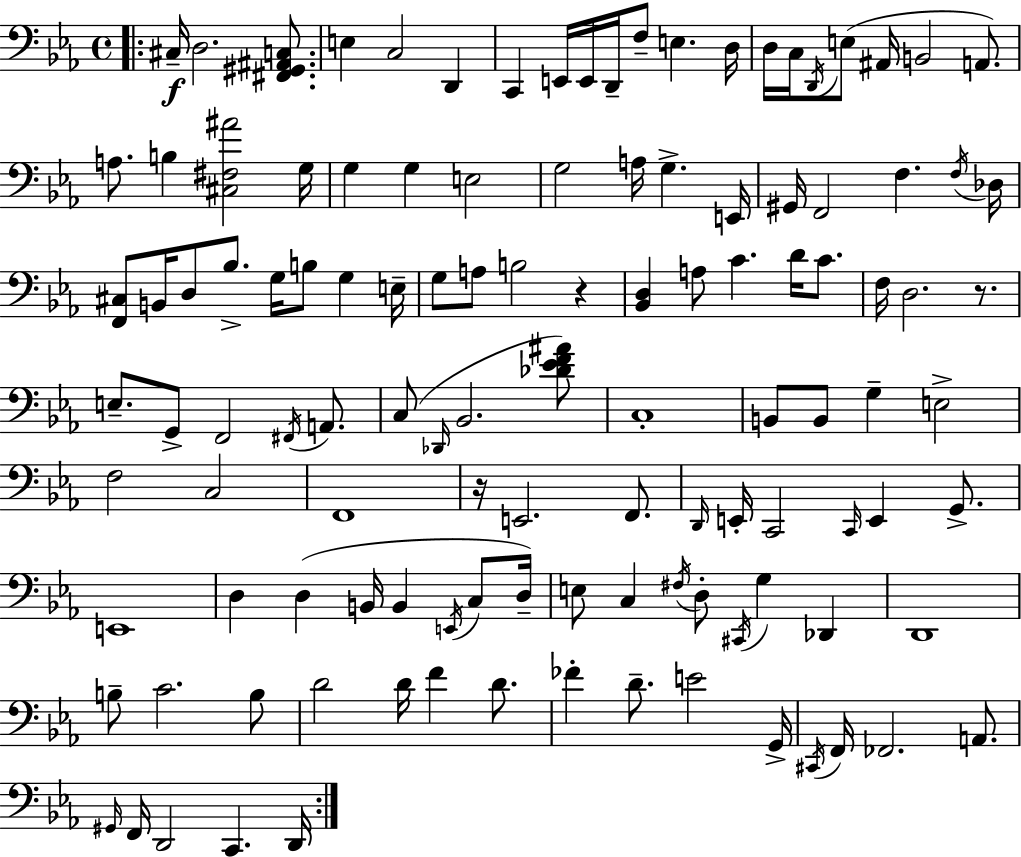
C#3/s D3/h. [F#2,G#2,A#2,C3]/e. E3/q C3/h D2/q C2/q E2/s E2/s D2/s F3/e E3/q. D3/s D3/s C3/s {D2/s} E3/e A#2/s B2/h A2/e. A3/e. B3/q [C#3,F#3,A#4]/h G3/s G3/q G3/q E3/h G3/h A3/s G3/q. E2/s G#2/s F2/h F3/q. {F3/s} Db3/s [F2,C#3]/e B2/s D3/e Bb3/e. G3/s B3/e G3/q E3/s G3/e A3/e B3/h R/q [Bb2,D3]/q A3/e C4/q. D4/s C4/e. F3/s D3/h. R/e. E3/e. G2/e F2/h {F#2/s} A2/e. C3/e {Db2/s} Bb2/h. [Db4,Eb4,F4,A#4]/e C3/w B2/e B2/e G3/q E3/h F3/h C3/h F2/w R/s E2/h. F2/e. {D2/s} E2/s C2/h {C2/s} E2/q G2/e. E2/w D3/q D3/q B2/s B2/q {E2/s} C3/e D3/s E3/e C3/q {F#3/s} D3/e {C#2/s} G3/q Db2/q D2/w B3/e C4/h. B3/e D4/h D4/s F4/q D4/e. Fb4/q D4/e. E4/h G2/s {C#2/s} F2/s Fb2/h. A2/e. {G#2/s} F2/s D2/h C2/q. D2/s